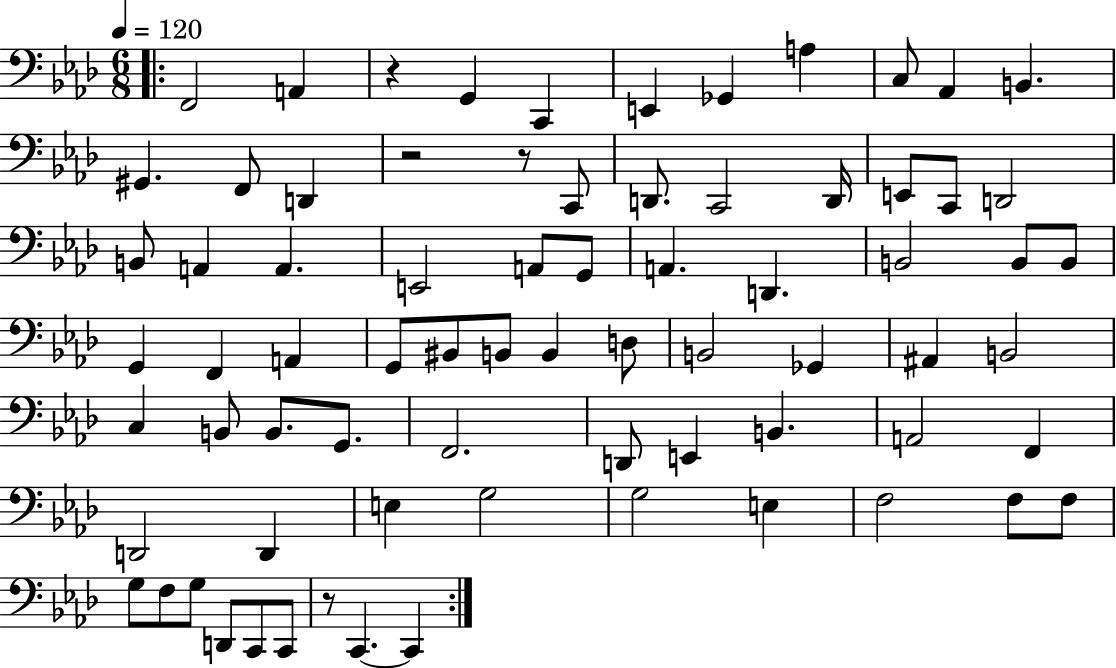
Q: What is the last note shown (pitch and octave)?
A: C2